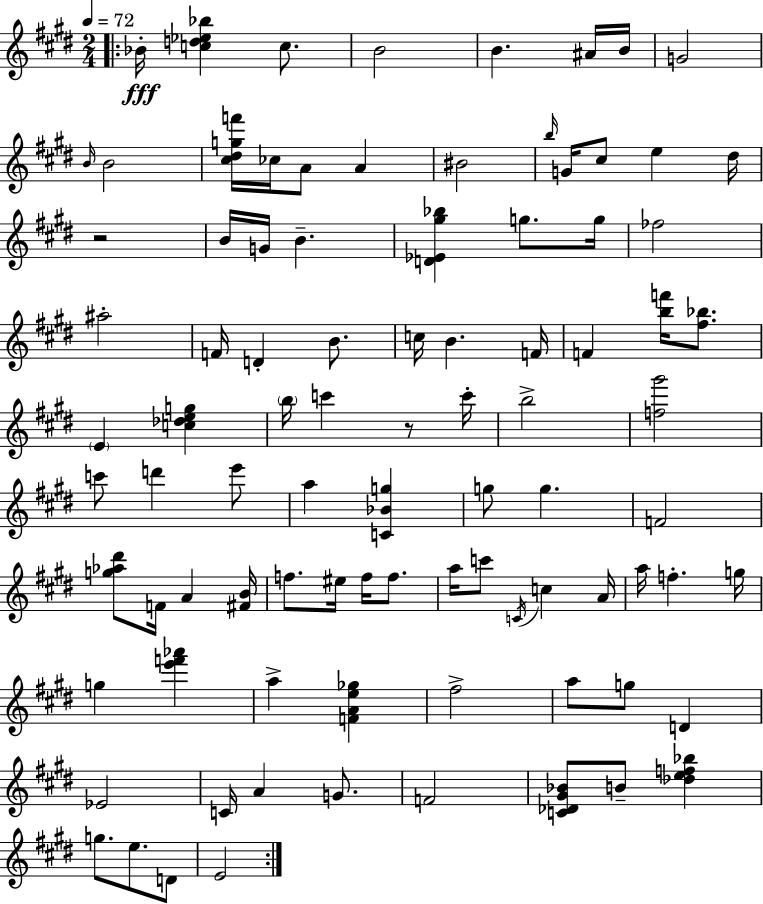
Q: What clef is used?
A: treble